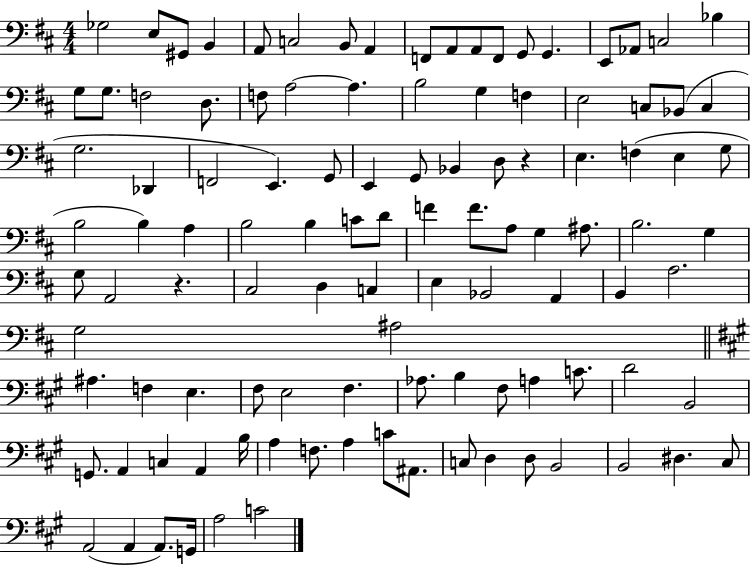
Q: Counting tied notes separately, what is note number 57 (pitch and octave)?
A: A#3